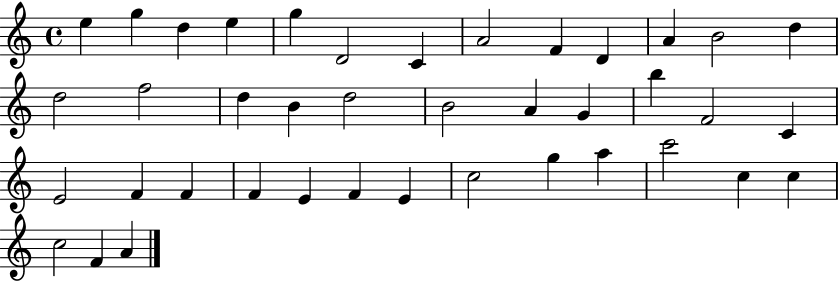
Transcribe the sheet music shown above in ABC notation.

X:1
T:
M:C
L:1/8
K:C
e2 g2 d2 e2 | g2 D4 C2 | A4 F2 D2 | A2 B4 d2 |
d4 f4 | d2 B2 d4 | B4 A2 G2 | b2 F4 C2 |
E4 F2 F2 | F2 E2 F2 E2 | c4 g2 a2 | c'4 c2 c2 |
c4 F2 A2 |]